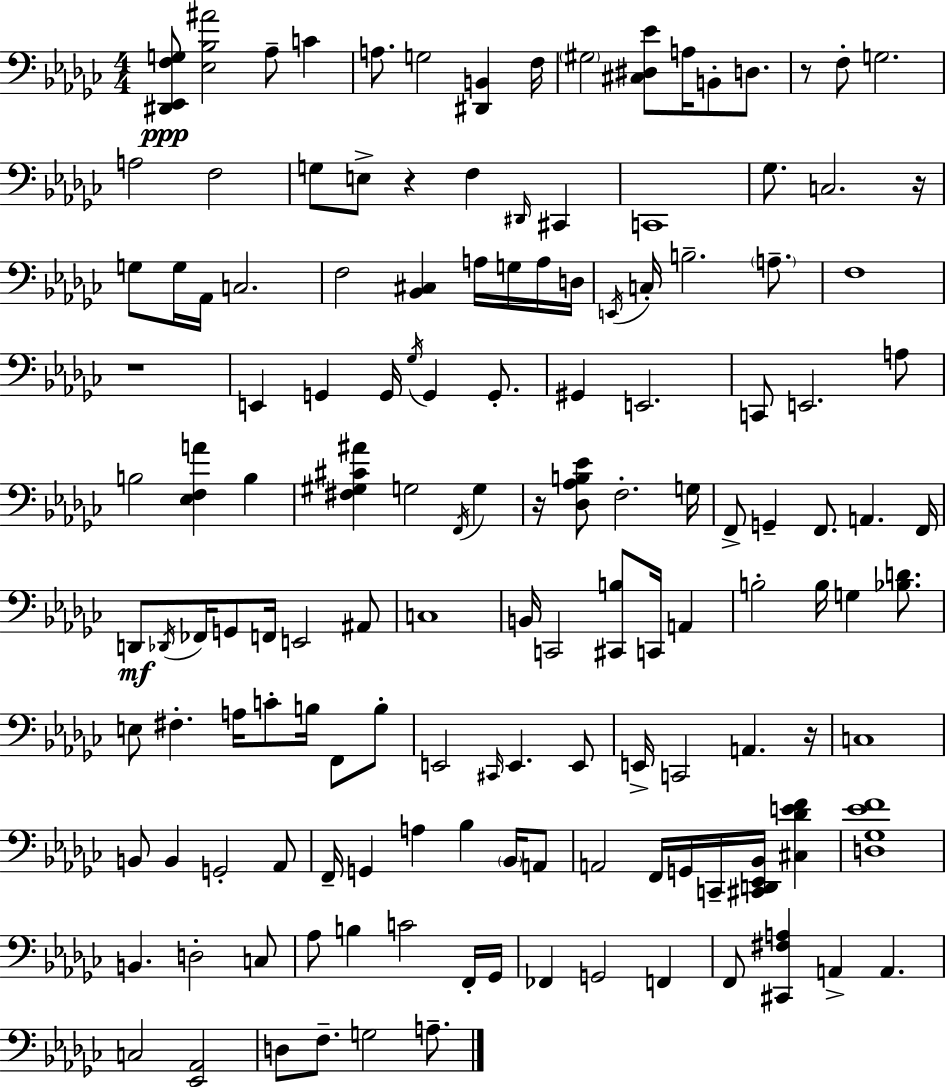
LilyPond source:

{
  \clef bass
  \numericTimeSignature
  \time 4/4
  \key ees \minor
  <dis, ees, f g>8\ppp <ees bes ais'>2 aes8-- c'4 | a8. g2 <dis, b,>4 f16 | \parenthesize gis2 <cis dis ees'>8 a16 b,8-. d8. | r8 f8-. g2. | \break a2 f2 | g8 e8-> r4 f4 \grace { dis,16 } cis,4 | c,1 | ges8. c2. r16 | \break g8 g16 aes,16 c2. | f2 <bes, cis>4 a16 g16 a16 d16 | \acciaccatura { e,16 } c16-. b2.-- \parenthesize a8.-- | f1 | \break r1 | e,4 g,4 g,16 \acciaccatura { ges16 } g,4 g,8.-. | gis,4 e,2. | c,8 e,2. a8 | \break b2 <ees f a'>4 b4 | <fis gis cis' ais'>4 g2 \acciaccatura { f,16 } g4 | r16 <des aes b ees'>8 f2.-. g16 | f,8-> g,4-- f,8. a,4. f,16 | \break d,8\mf \acciaccatura { des,16 } fes,16 g,8 f,16 e,2 ais,8 | c1 | b,16 c,2 <cis, b>8 c,16 a,4 | b2-. b16 g4 <bes d'>8. | \break e8 fis4.-. a16 c'8-. b16 f,8 b8-. | e,2 \grace { cis,16 } e,4. e,8 | e,16-> c,2 a,4. r16 | c1 | \break b,8 b,4 g,2-. aes,8 | f,16-- g,4 a4 bes4 \parenthesize bes,16 a,8 | a,2 f,16 g,16 c,16-- <cis, d, ees, bes,>16 <cis des' e' f'>4 | <d ges ees' f'>1 | \break b,4. d2-. c8 | aes8 b4 c'2 f,16-. ges,16 | fes,4 g,2 f,4 | f,8 <cis, fis a>4 a,4-> a,4. | \break c2 <ees, aes,>2 | d8 f8.-- g2 a8.-- | \bar "|."
}